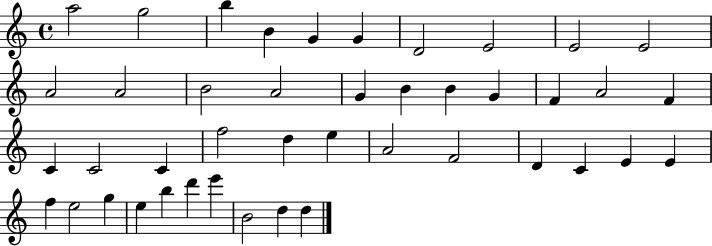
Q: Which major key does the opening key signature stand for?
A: C major